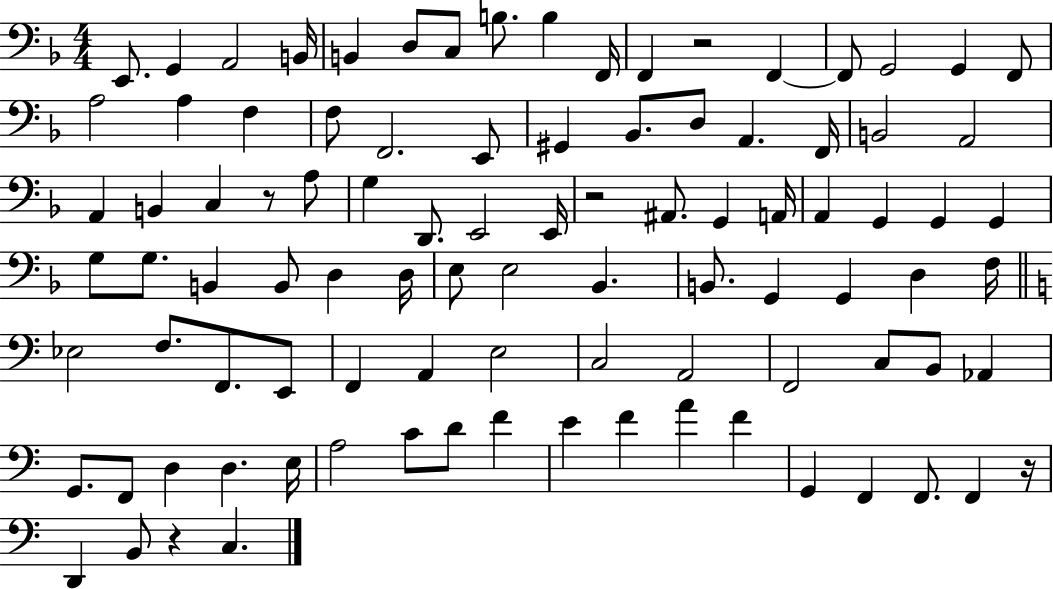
E2/e. G2/q A2/h B2/s B2/q D3/e C3/e B3/e. B3/q F2/s F2/q R/h F2/q F2/e G2/h G2/q F2/e A3/h A3/q F3/q F3/e F2/h. E2/e G#2/q Bb2/e. D3/e A2/q. F2/s B2/h A2/h A2/q B2/q C3/q R/e A3/e G3/q D2/e. E2/h E2/s R/h A#2/e. G2/q A2/s A2/q G2/q G2/q G2/q G3/e G3/e. B2/q B2/e D3/q D3/s E3/e E3/h Bb2/q. B2/e. G2/q G2/q D3/q F3/s Eb3/h F3/e. F2/e. E2/e F2/q A2/q E3/h C3/h A2/h F2/h C3/e B2/e Ab2/q G2/e. F2/e D3/q D3/q. E3/s A3/h C4/e D4/e F4/q E4/q F4/q A4/q F4/q G2/q F2/q F2/e. F2/q R/s D2/q B2/e R/q C3/q.